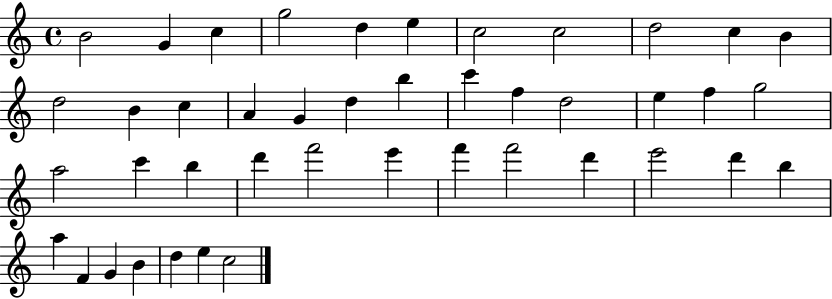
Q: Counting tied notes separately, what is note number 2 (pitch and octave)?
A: G4